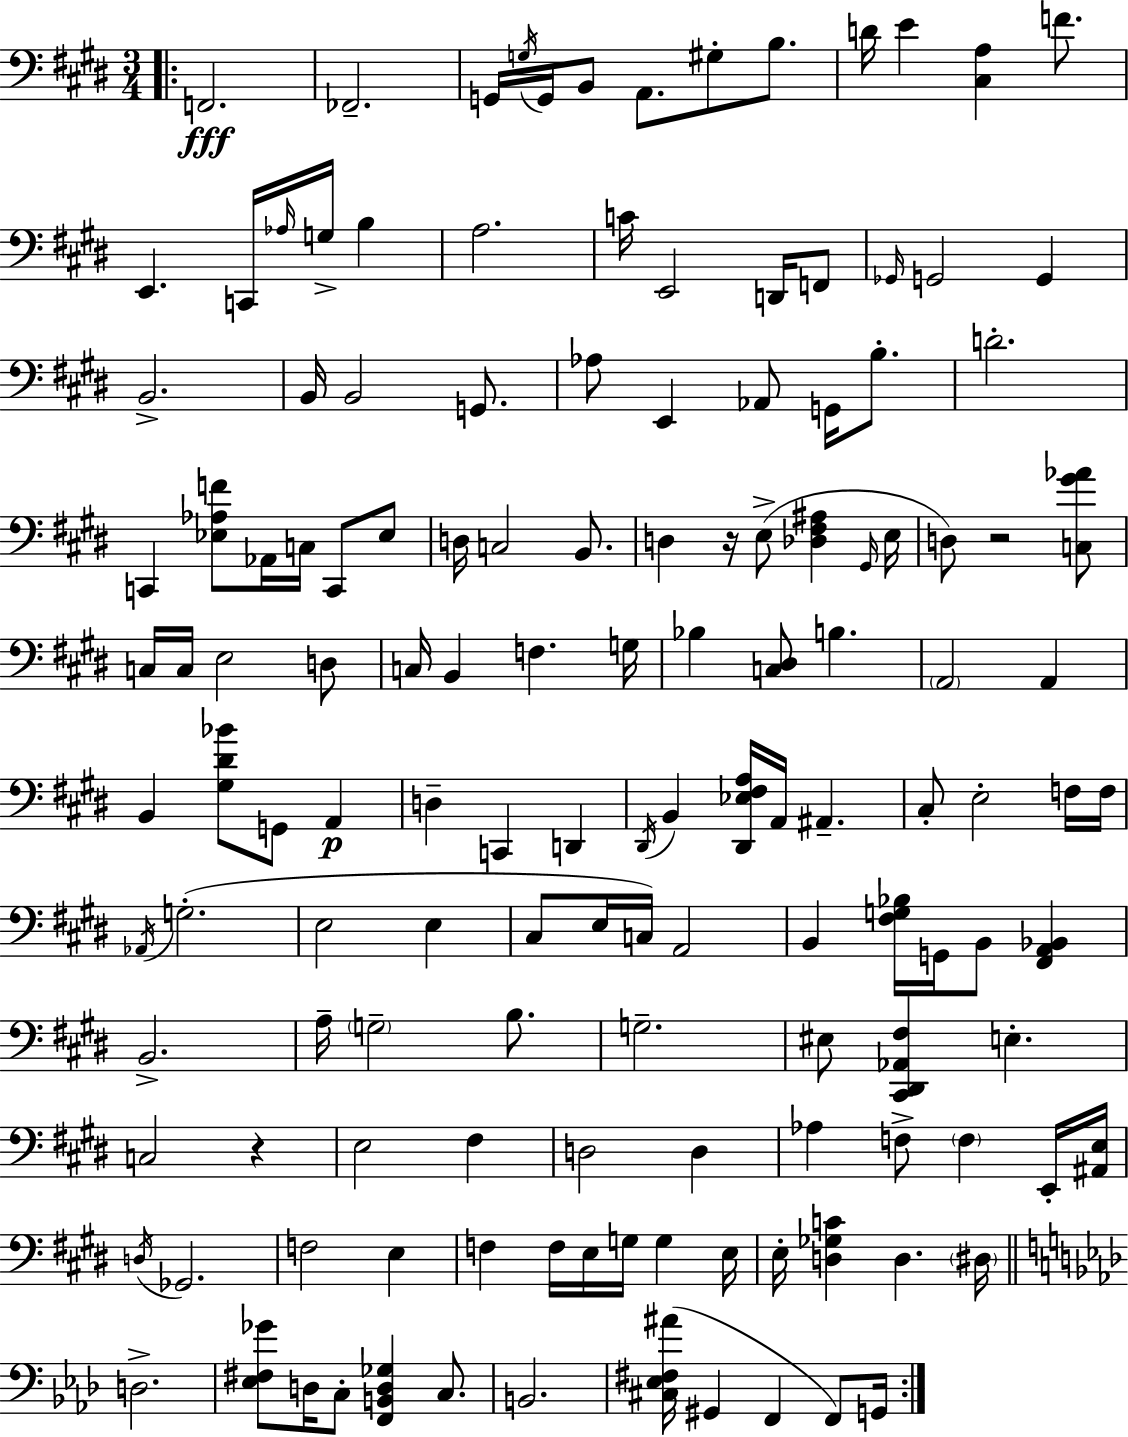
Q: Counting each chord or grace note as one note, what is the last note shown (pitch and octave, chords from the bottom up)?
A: G2